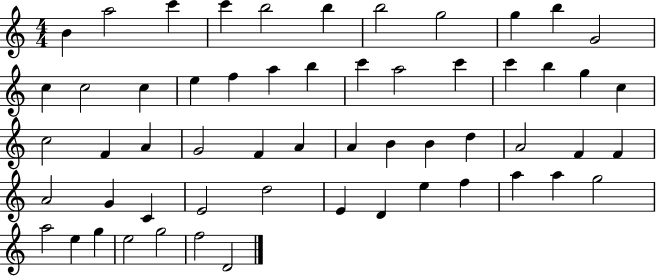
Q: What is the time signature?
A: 4/4